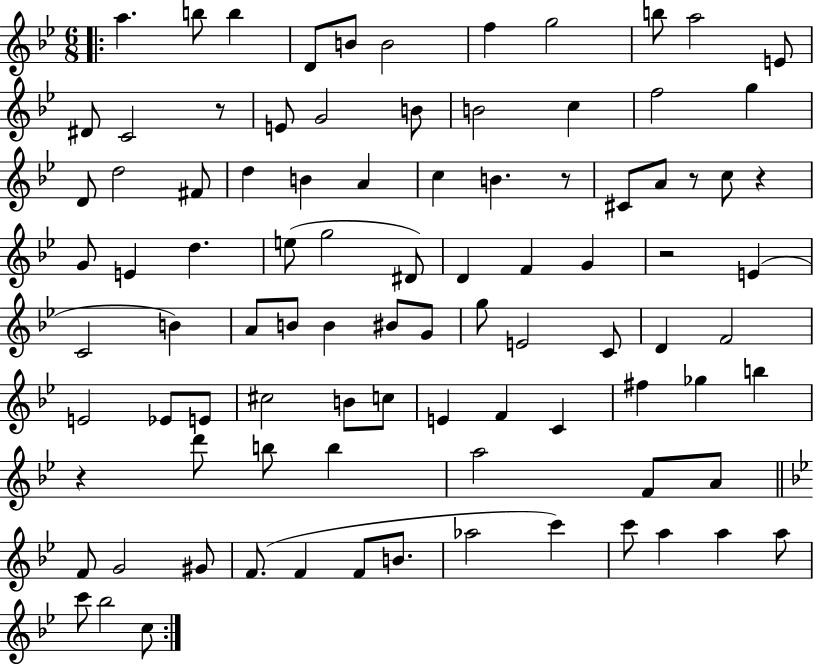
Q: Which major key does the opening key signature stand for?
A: Bb major